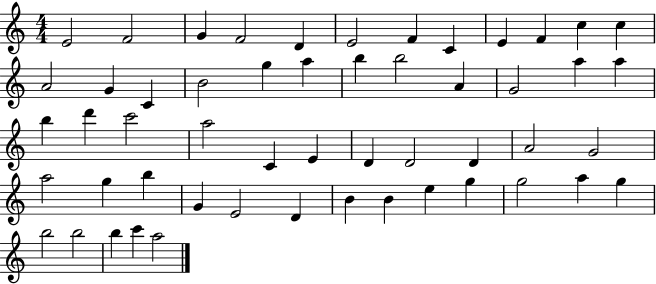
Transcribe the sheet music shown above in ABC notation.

X:1
T:
M:4/4
L:1/8
K:C
E4 F4 | G2 F4 D2 | E4 F2 C2 | E2 F2 c2 c2 |
A4 G2 C2 | B4 g2 a2 | b2 b4 A2 | G4 a2 a2 |
b2 d'2 c'4 | a4 C2 E2 | D2 D4 D2 | A4 G4 |
a4 g2 b2 | G2 E4 D2 | B2 B2 e2 g2 | g4 a2 g2 |
b4 b4 | b2 c'2 a4 |]